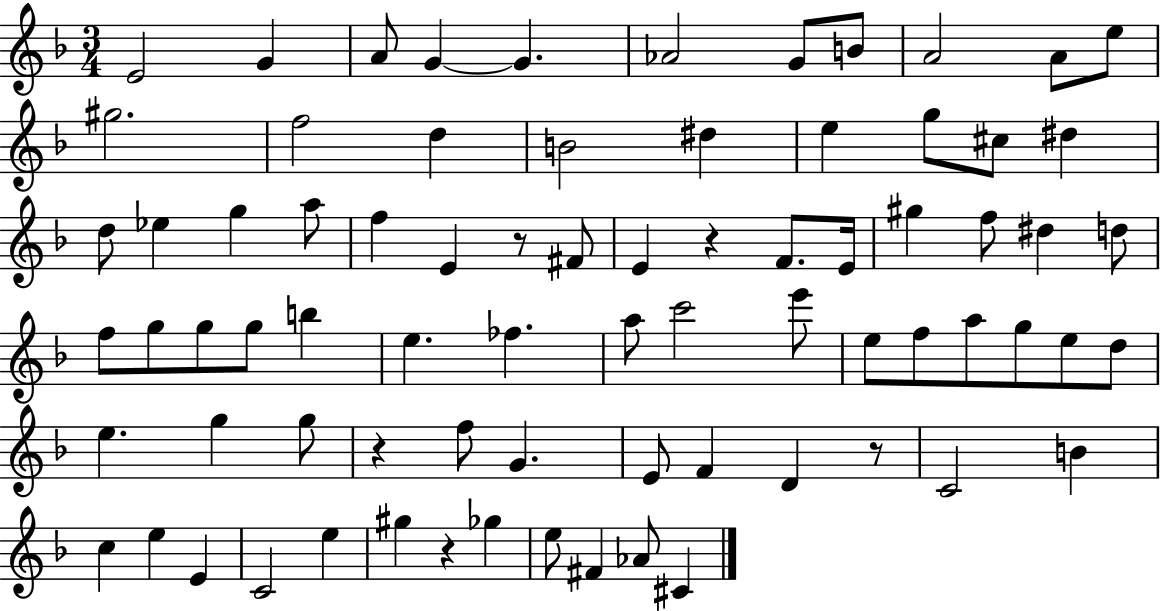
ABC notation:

X:1
T:
M:3/4
L:1/8
K:F
E4 G2 | A G2- G3 | _A4 G =B | A4 A e |
^g6 | f4 d2 | =B4 ^d2 | e2 g ^c ^d2 |
d _e2 g2 a | f2 E2 z ^F | E2 z2 F3/2 E/2 | ^g2 f ^d2 =d |
f g g g =b2 | e3 _f3 | a c'4 e' | e f a g e d |
e3 g2 g | z2 f G3 | E F2 D2 z | C4 =B2 |
c2 e2 E2 | C4 e2 | ^g2 z2 _g2 | e ^F2 _A ^C2 |]